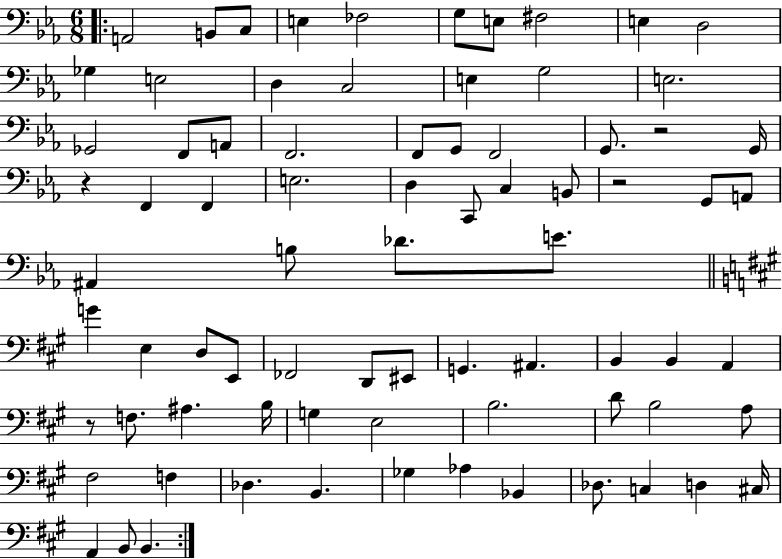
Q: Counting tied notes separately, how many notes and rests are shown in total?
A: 78